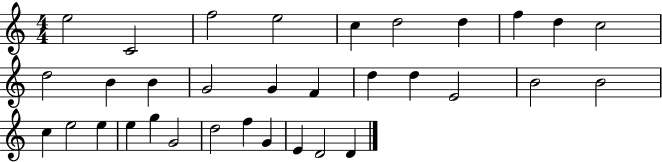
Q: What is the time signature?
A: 4/4